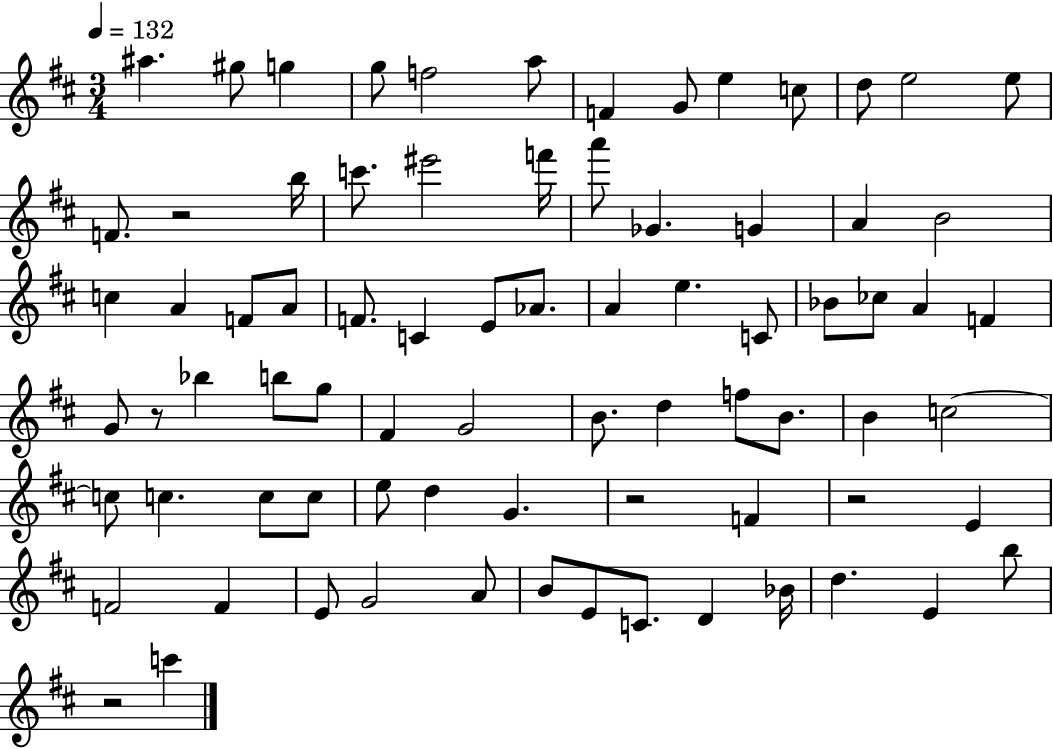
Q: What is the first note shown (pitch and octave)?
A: A#5